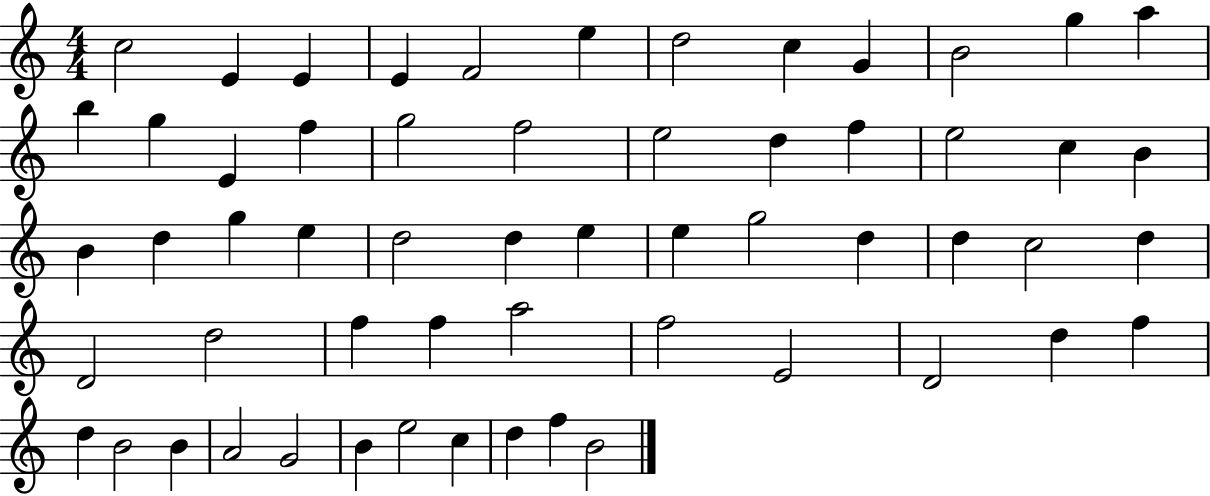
{
  \clef treble
  \numericTimeSignature
  \time 4/4
  \key c \major
  c''2 e'4 e'4 | e'4 f'2 e''4 | d''2 c''4 g'4 | b'2 g''4 a''4 | \break b''4 g''4 e'4 f''4 | g''2 f''2 | e''2 d''4 f''4 | e''2 c''4 b'4 | \break b'4 d''4 g''4 e''4 | d''2 d''4 e''4 | e''4 g''2 d''4 | d''4 c''2 d''4 | \break d'2 d''2 | f''4 f''4 a''2 | f''2 e'2 | d'2 d''4 f''4 | \break d''4 b'2 b'4 | a'2 g'2 | b'4 e''2 c''4 | d''4 f''4 b'2 | \break \bar "|."
}